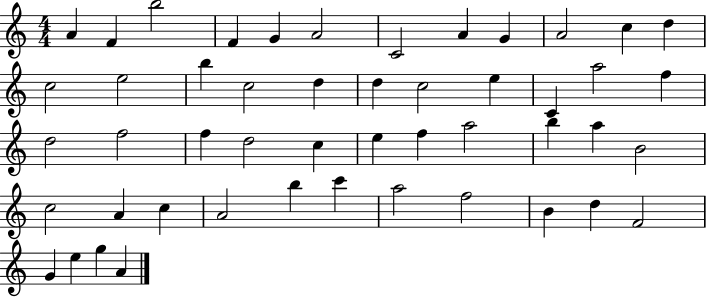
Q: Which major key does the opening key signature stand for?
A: C major